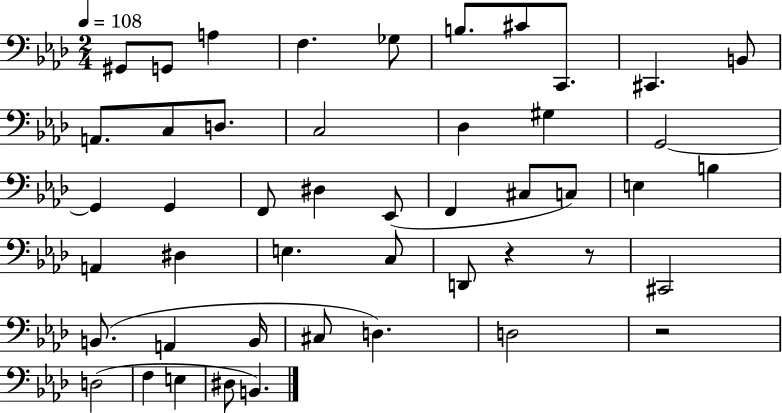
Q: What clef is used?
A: bass